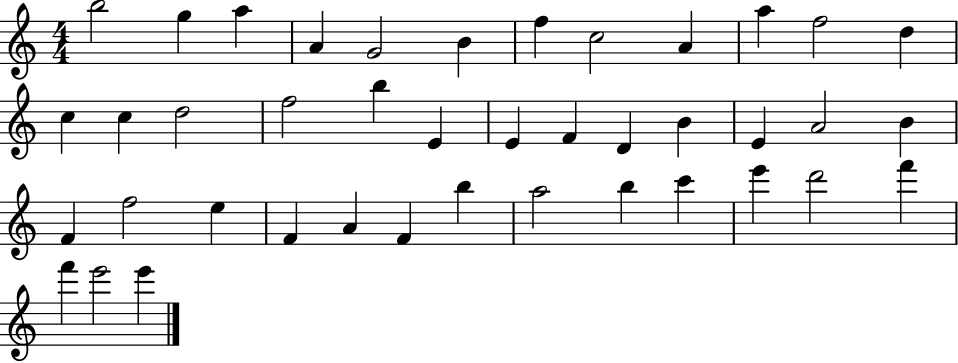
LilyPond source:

{
  \clef treble
  \numericTimeSignature
  \time 4/4
  \key c \major
  b''2 g''4 a''4 | a'4 g'2 b'4 | f''4 c''2 a'4 | a''4 f''2 d''4 | \break c''4 c''4 d''2 | f''2 b''4 e'4 | e'4 f'4 d'4 b'4 | e'4 a'2 b'4 | \break f'4 f''2 e''4 | f'4 a'4 f'4 b''4 | a''2 b''4 c'''4 | e'''4 d'''2 f'''4 | \break f'''4 e'''2 e'''4 | \bar "|."
}